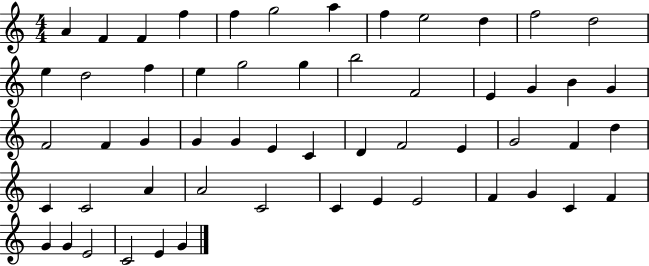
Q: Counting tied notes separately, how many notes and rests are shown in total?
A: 55